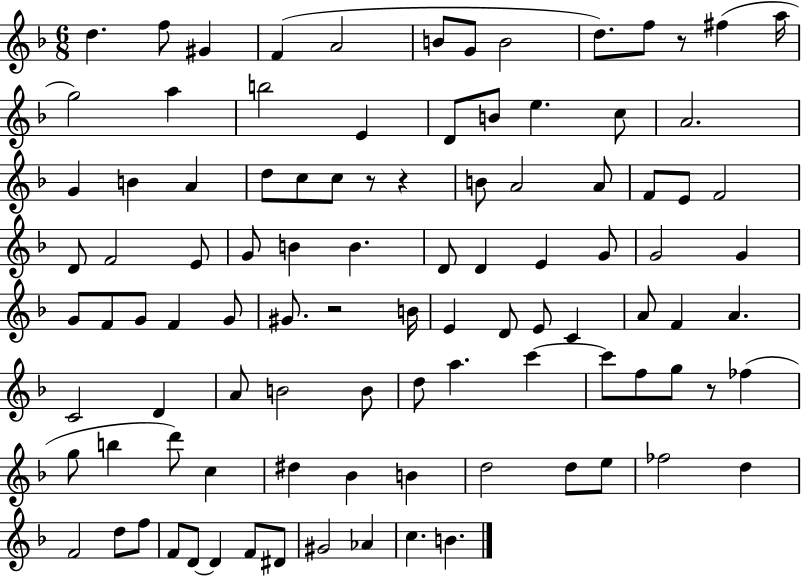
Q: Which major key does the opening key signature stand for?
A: F major